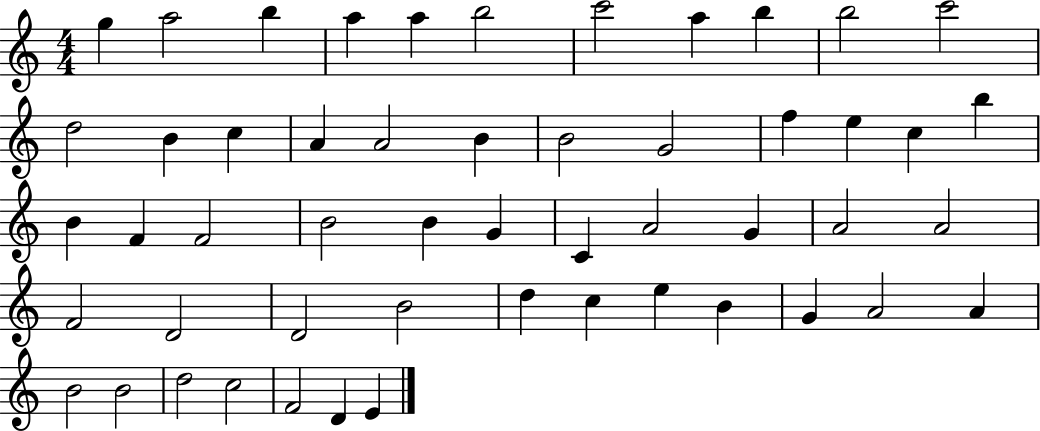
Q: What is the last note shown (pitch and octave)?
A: E4